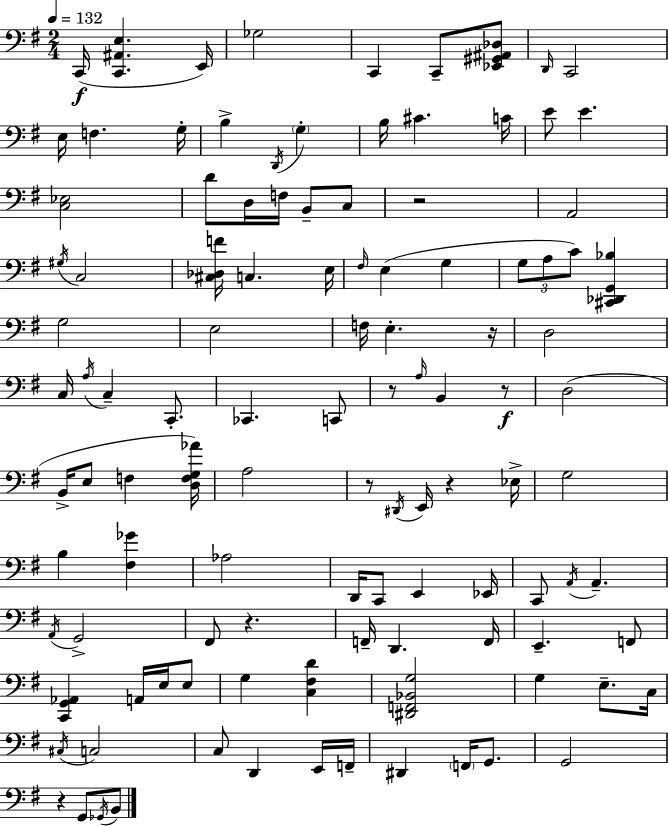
C2/s [C2,A#2,E3]/q. E2/s Gb3/h C2/q C2/e [Eb2,G#2,A#2,Db3]/e {D2/s} C2/h E3/s F3/q. G3/s B3/q {D2/s} G3/q B3/s C#4/q. C4/s E4/e E4/q. [C3,Eb3]/h D4/e D3/s F3/s B2/e C3/e R/h A2/h {G#3/s} C3/h [C#3,Db3,F4]/s C3/q. E3/s {F#3/s} E3/q G3/q 3(G3/e A3/e C4/e) [C#2,Db2,G2,Bb3]/q G3/h E3/h F3/s E3/q. R/s D3/h C3/s {A3/s} C3/q C2/e. Cb2/q. C2/e R/e {A3/s} B2/q R/e D3/h B2/s E3/e F3/q [D3,F3,G3,Ab4]/s A3/h R/e {D#2/s} E2/s R/q Eb3/s G3/h B3/q [F#3,Gb4]/q Ab3/h D2/s C2/e E2/q Eb2/s C2/e {A2/s} A2/q. {A2/s} G2/h F#2/e R/q. F2/s D2/q. F2/s E2/q. F2/e [C2,G2,Ab2]/q A2/s E3/s E3/e G3/q [C3,F#3,D4]/q [D#2,F2,Bb2,G3]/h G3/q E3/e. C3/s {C#3/s} C3/h C3/e D2/q E2/s F2/s D#2/q F2/s G2/e. G2/h R/q G2/e {Gb2/s} B2/e